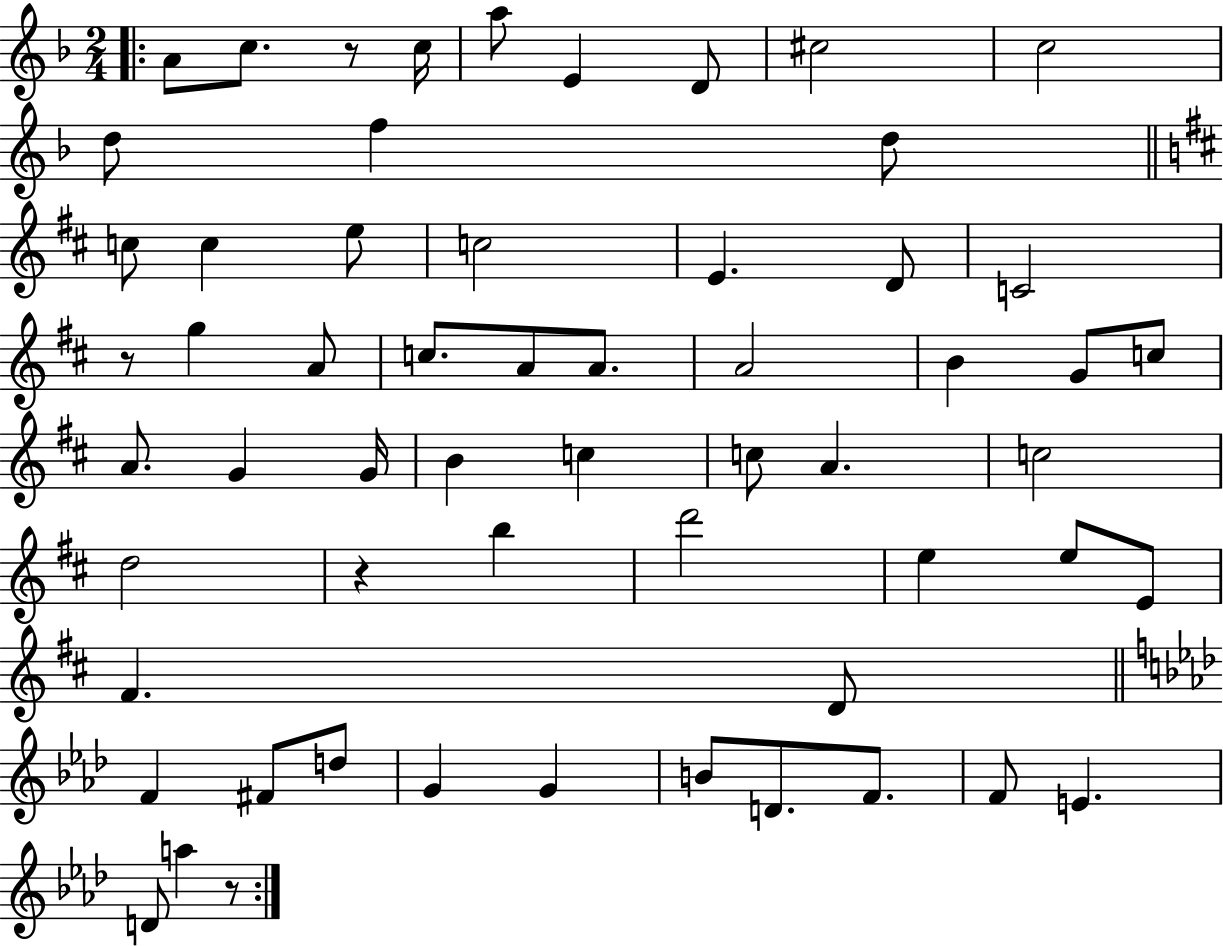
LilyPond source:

{
  \clef treble
  \numericTimeSignature
  \time 2/4
  \key f \major
  \repeat volta 2 { \bar ".|:" a'8 c''8. r8 c''16 | a''8 e'4 d'8 | cis''2 | c''2 | \break d''8 f''4 d''8 | \bar "||" \break \key b \minor c''8 c''4 e''8 | c''2 | e'4. d'8 | c'2 | \break r8 g''4 a'8 | c''8. a'8 a'8. | a'2 | b'4 g'8 c''8 | \break a'8. g'4 g'16 | b'4 c''4 | c''8 a'4. | c''2 | \break d''2 | r4 b''4 | d'''2 | e''4 e''8 e'8 | \break fis'4. d'8 | \bar "||" \break \key f \minor f'4 fis'8 d''8 | g'4 g'4 | b'8 d'8. f'8. | f'8 e'4. | \break d'8 a''4 r8 | }
}